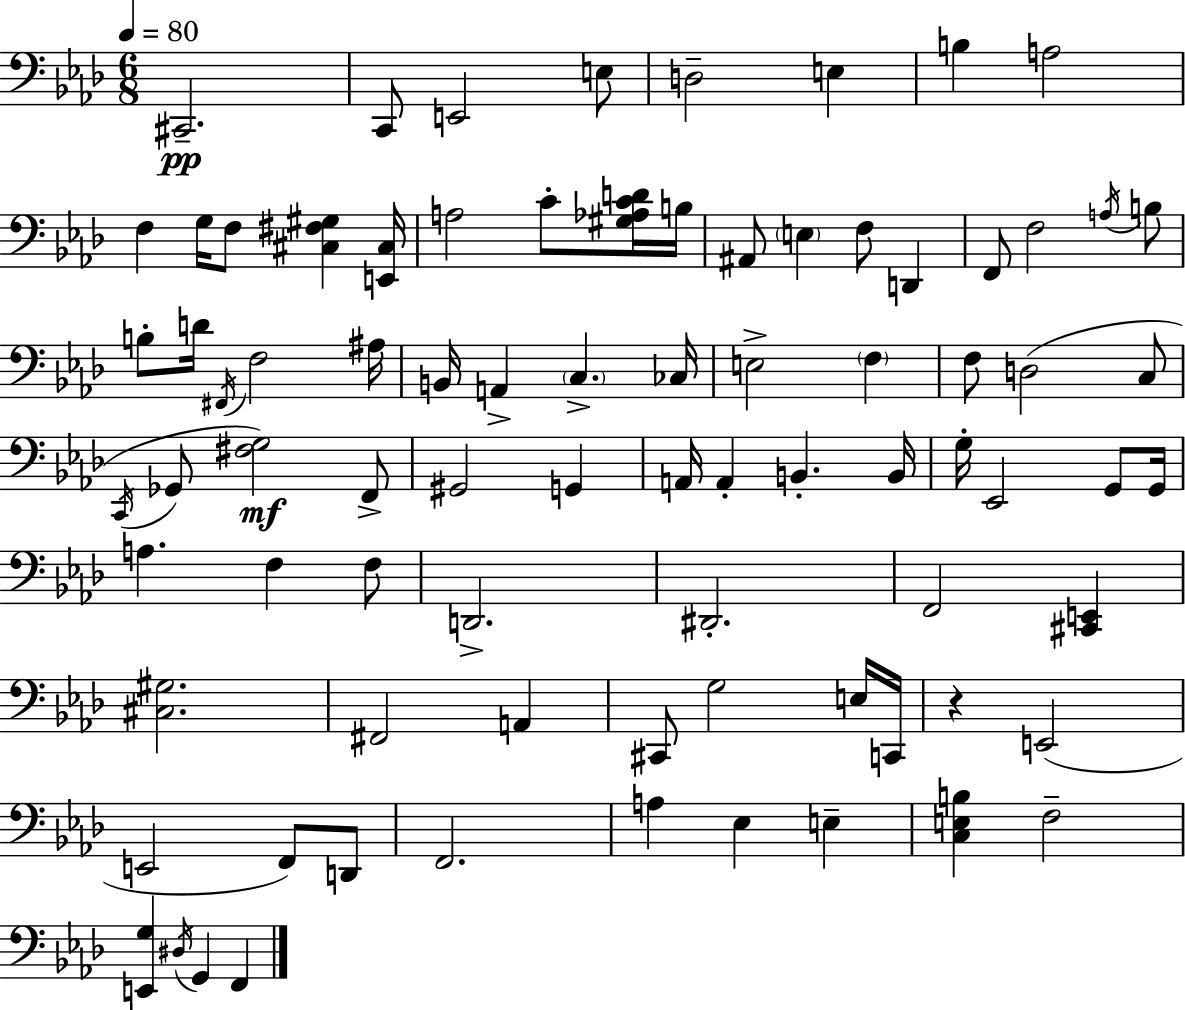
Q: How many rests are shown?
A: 1